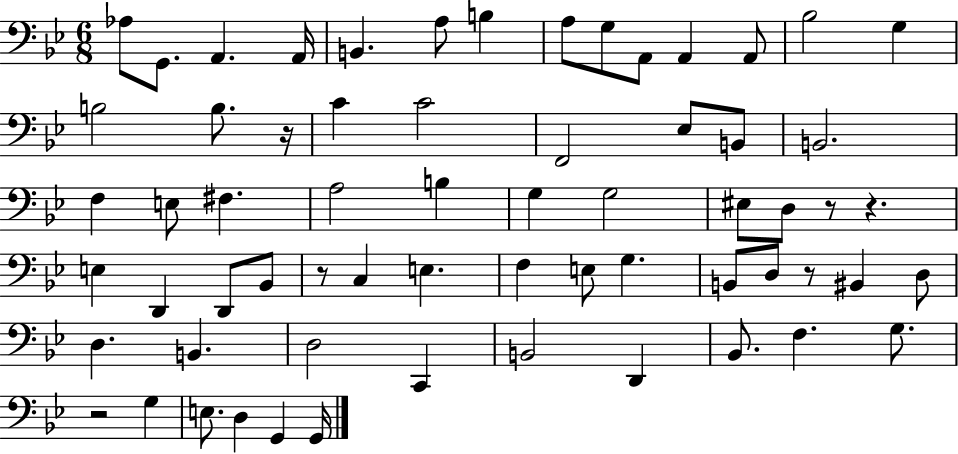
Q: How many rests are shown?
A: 6